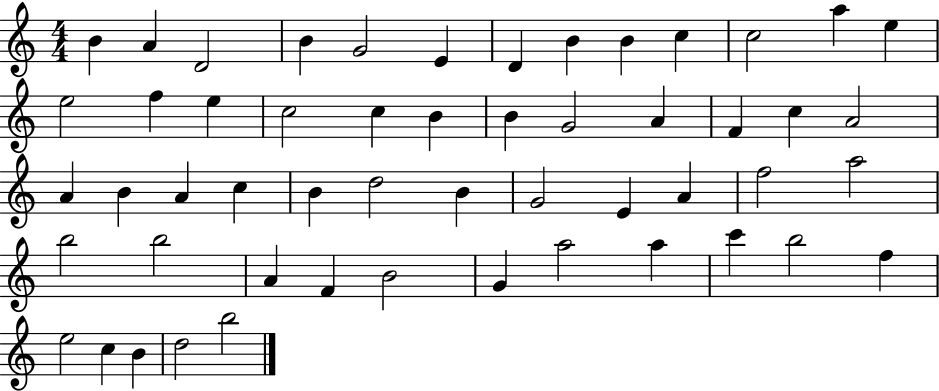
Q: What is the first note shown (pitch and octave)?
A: B4